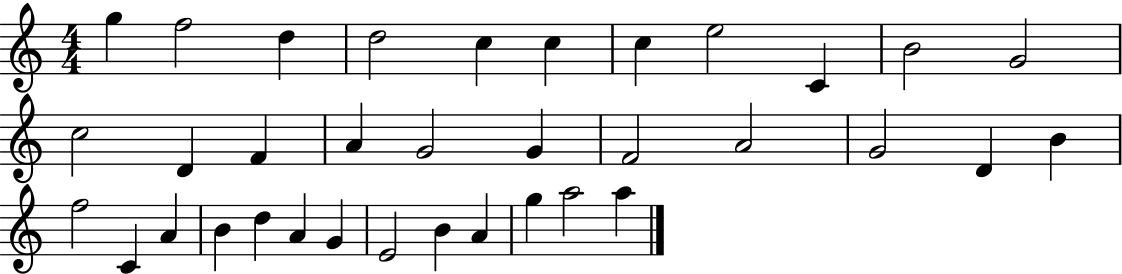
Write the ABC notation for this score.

X:1
T:
M:4/4
L:1/8
K:C
g2 f4 d2 | d4 c2 c2 | c2 e4 C2 | B4 G4 |
c4 D2 F2 | A2 G4 G2 | F4 A4 | G4 D2 B2 |
f4 C2 A2 | B2 d2 A2 G2 | E4 B2 A2 | g2 a4 a2 |]